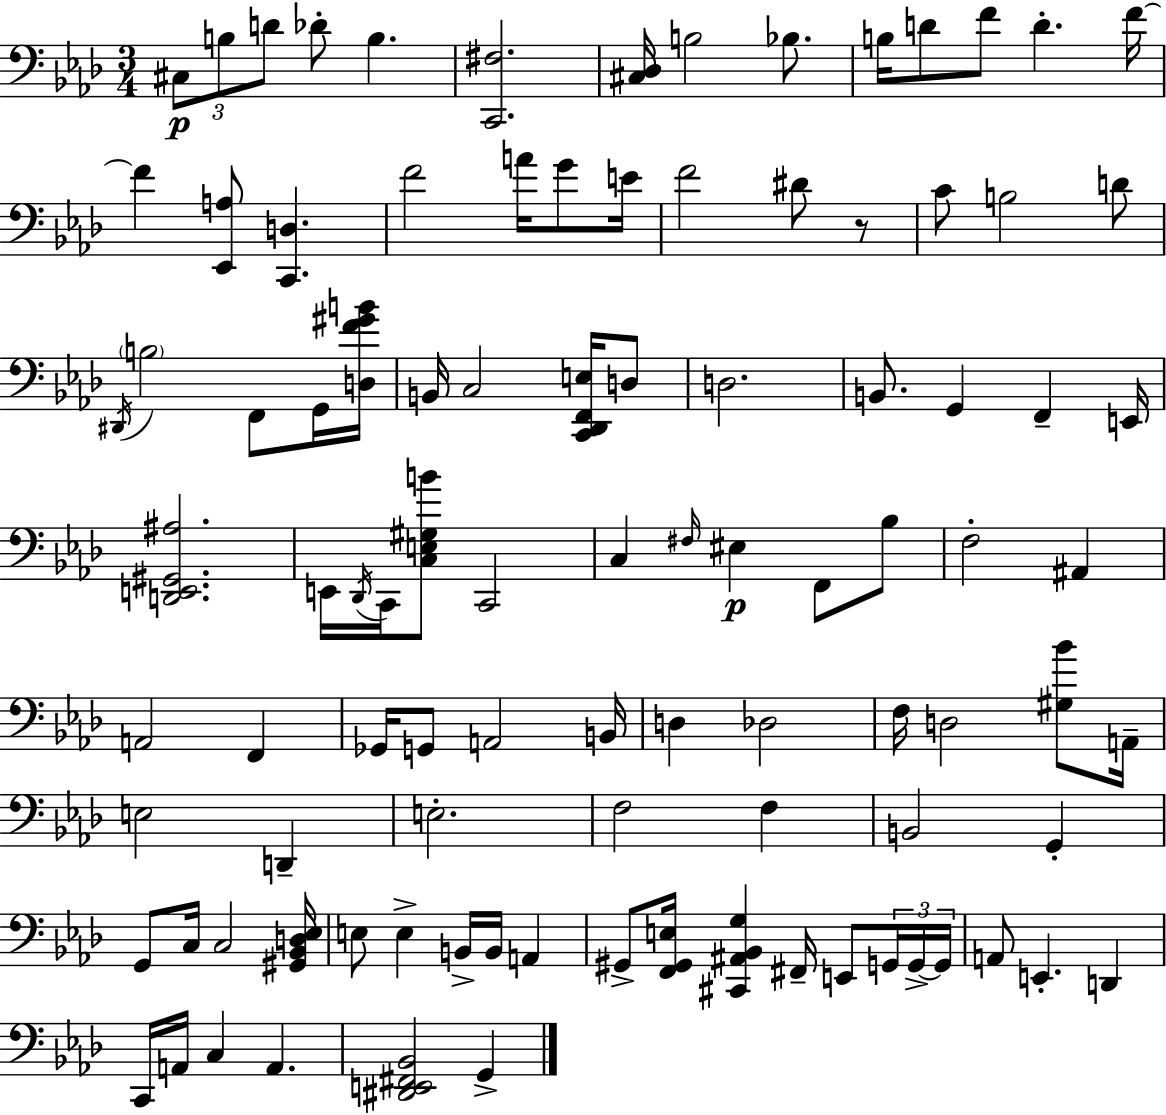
X:1
T:
M:3/4
L:1/8
K:Fm clef=bass
(3!p!^C, =B, =D ._D =B,3 | [C,,^F,]6 | [^C,D,]/2 =B,4 _B,3/2 | =B,/2 =D F .=D3 F/2- |
F2 [E,,=A,] [C,,=D,]3 | F4 =A/2 G =E/2 | F4 ^D z | C =B,4 =D |
{/^D,,/2} =B,4 F,, G,,/2 [=D,F^G=B]/2 | =B,,/2 C,4 [C,,D,,F,,=E,]/2 =D, | =D,6 | =B,,3/2 G,,2 !tenuto!F,,2 =E,,/2 |
[=D,,=E,,^G,,^A,]6 | =E,,/2 {/D,,/2} C,,/2 [C,=E,^G,=B] C,,4 | C,2 {^F,/2} !p!^E,2 =F,, B, | .F,4 ^A,,2 |
=A,,4 F,,2 | _G,,/2 =G,, =A,,4 =B,,/2 | =D,2 _D,4 | F,/2 =D,4 [^G,B] !tenuto!=A,,/2 |
=E,4 !tenuto!=D,,2 | .=E,6 | F,4 F,2 | =B,,4 .G,,2 |
G,, C,/2 C,4 [^G,,B,,=D,E,]/2 | =E, !accent!=E,2 !accent!=B,,/2 =B,,/2 =A,,2 | !accent!^G,, [F,,^G,,=E,]/2 [^C,,^A,,B,,=G,]2 !tenuto!^F,,/2 =E,, (3=G,,/2 !accent!=G,,/2- =G,,/2 | =A,, .=E,,3 =D,,2 |
C,,/2 =A,,/2 C,2 =A,,3 | [^D,,=E,,^F,,B,,]4 !accent!G,,2 |]